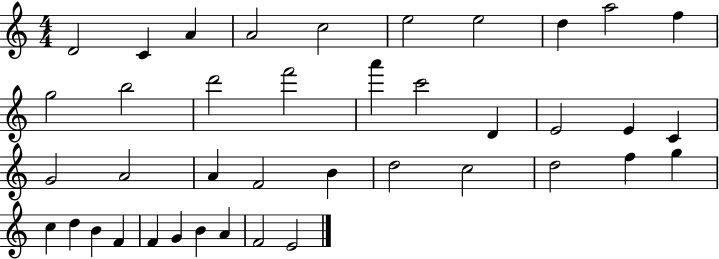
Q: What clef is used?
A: treble